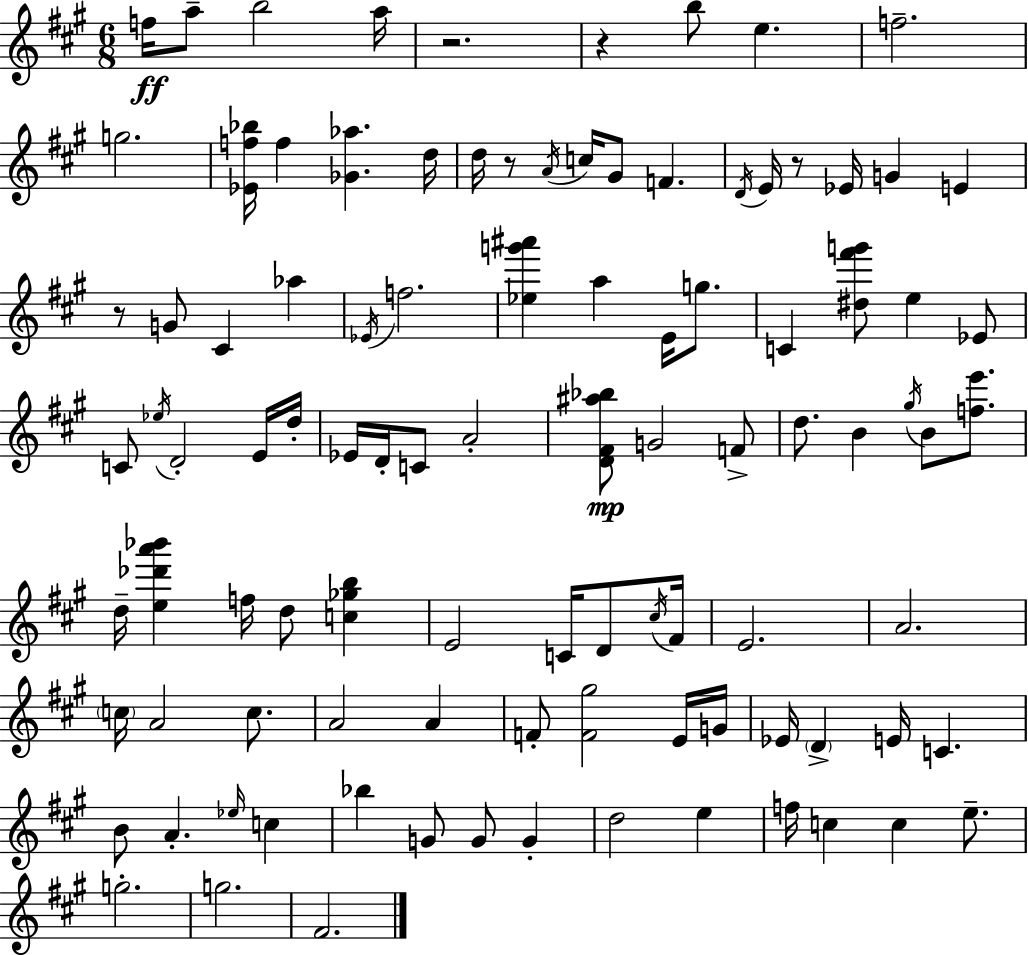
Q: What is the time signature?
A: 6/8